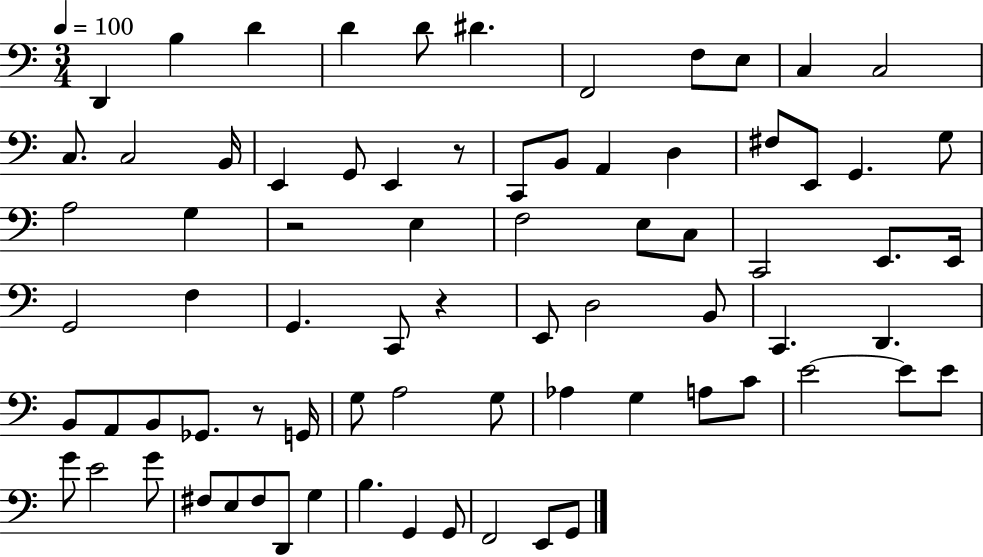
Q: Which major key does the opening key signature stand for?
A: C major